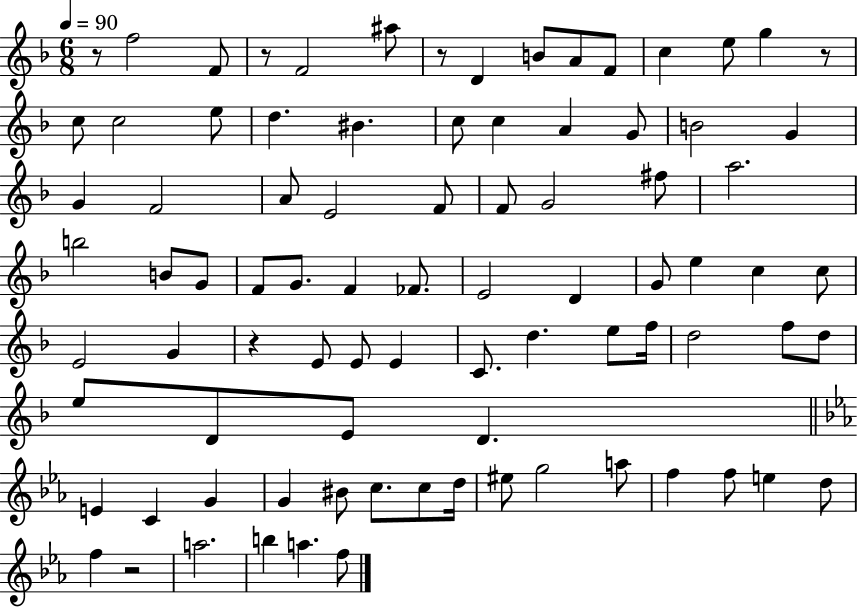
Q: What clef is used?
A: treble